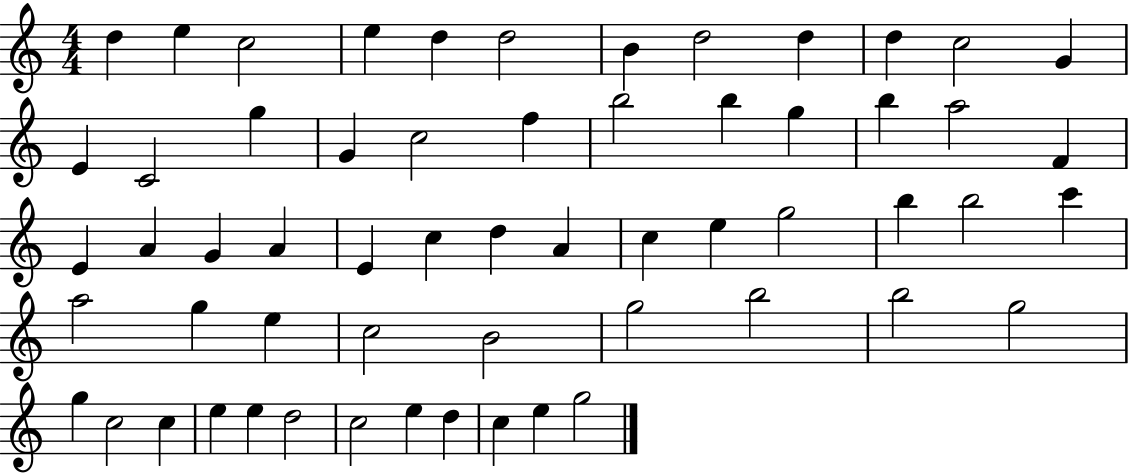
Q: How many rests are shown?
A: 0